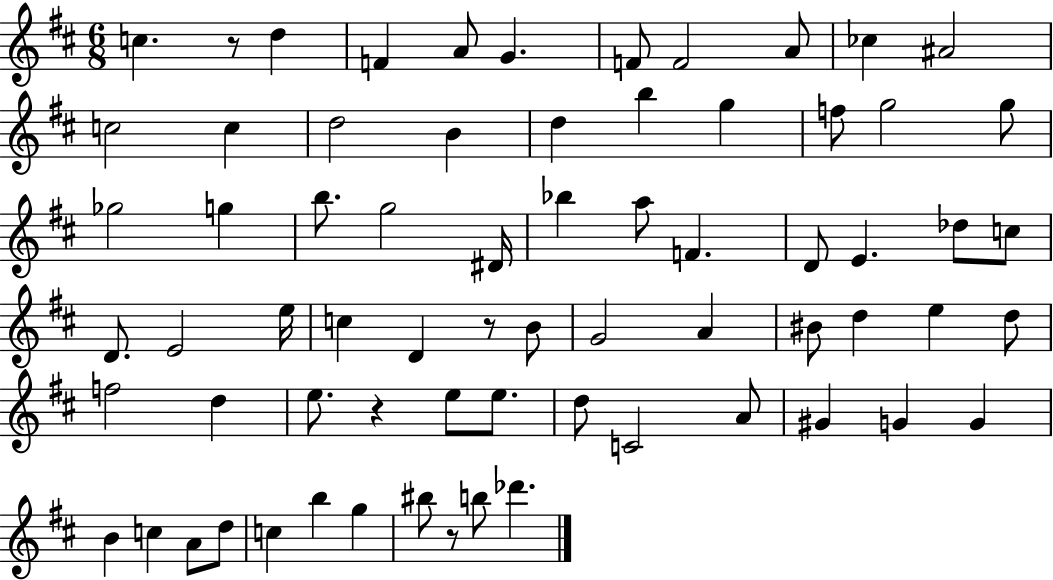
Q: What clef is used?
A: treble